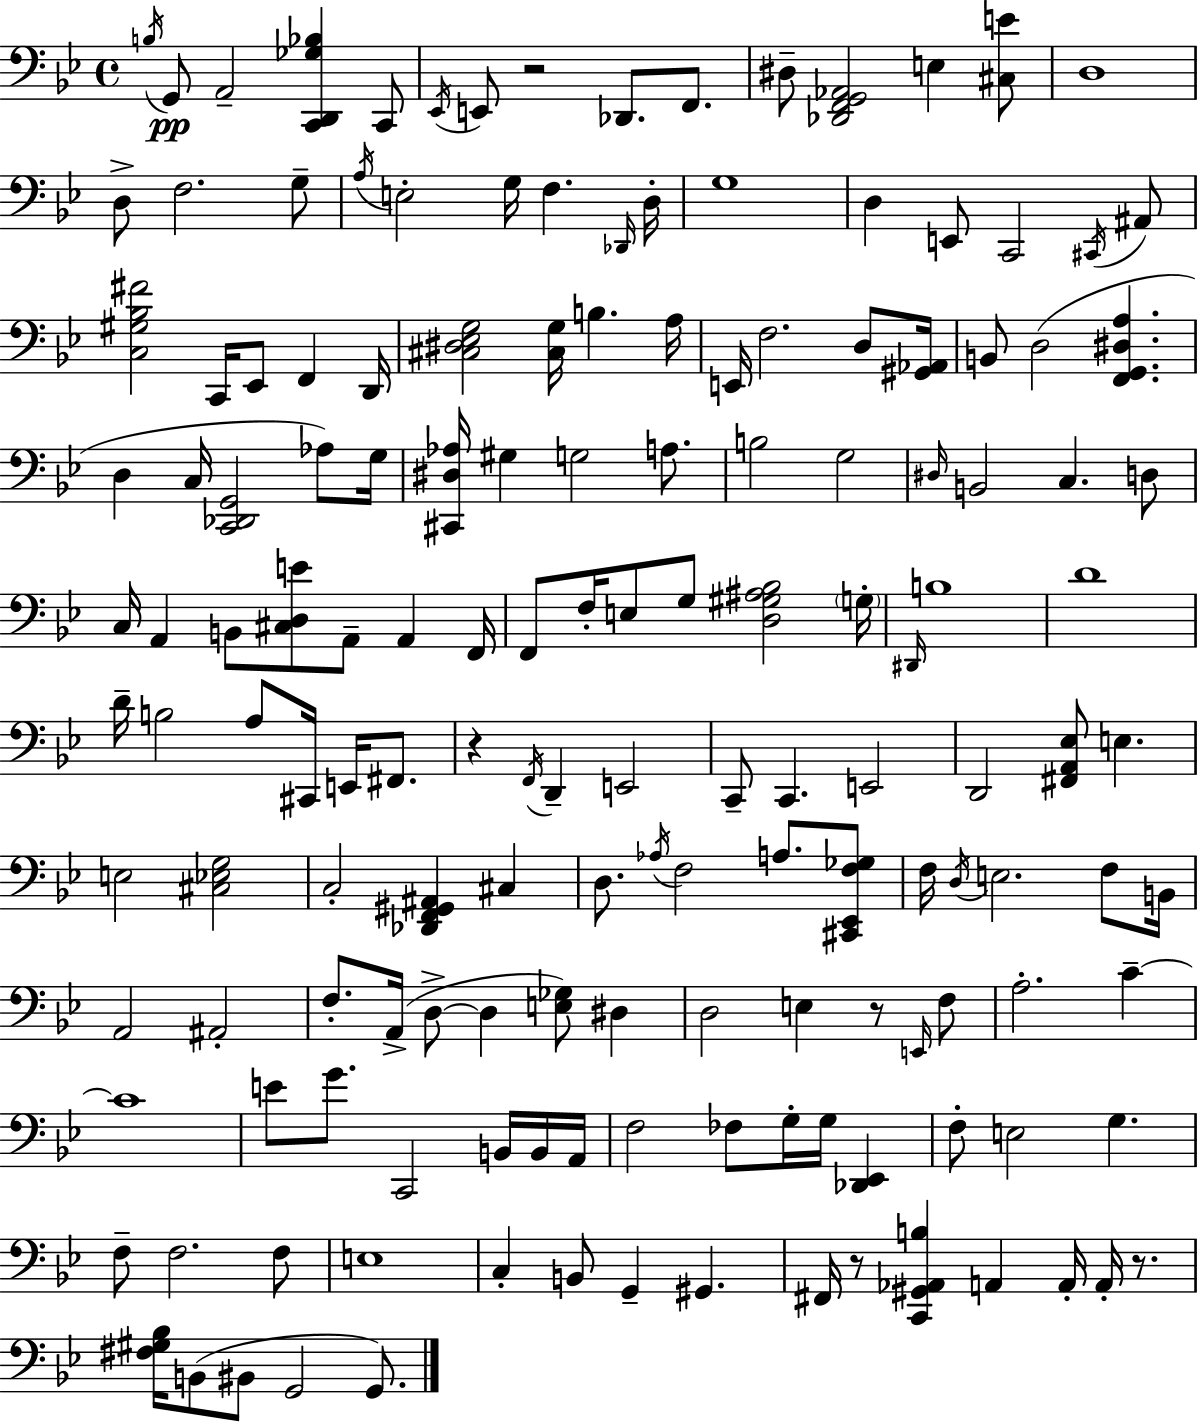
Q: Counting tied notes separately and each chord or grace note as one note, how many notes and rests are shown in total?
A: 158